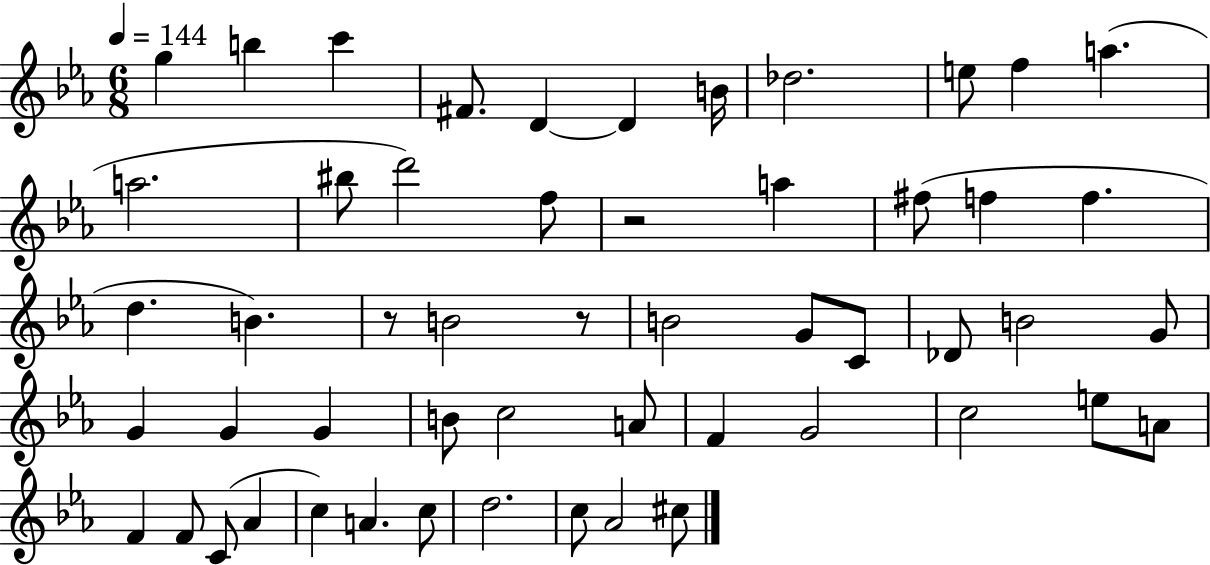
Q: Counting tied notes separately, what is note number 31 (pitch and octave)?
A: G4